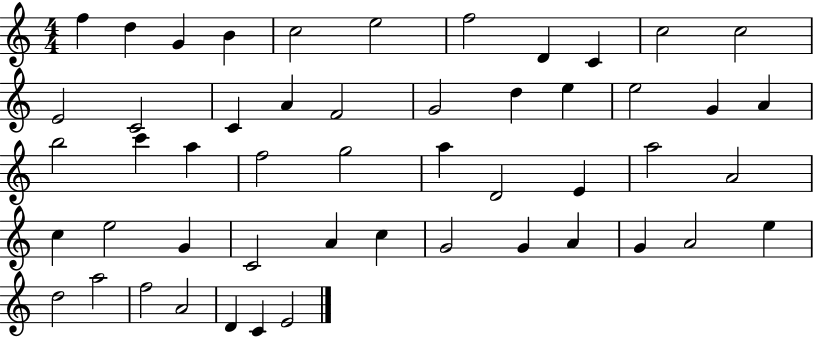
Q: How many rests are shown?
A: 0